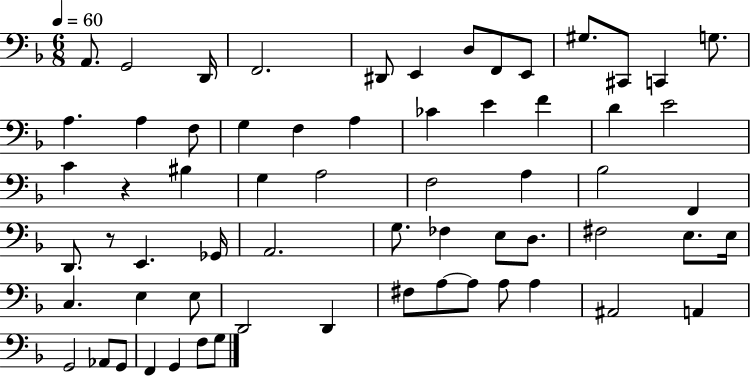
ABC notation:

X:1
T:
M:6/8
L:1/8
Q:1/4=60
K:F clef=bass
A,,3/2 G,,4 D,,/2 | F,,6 | ^D,, E,,2 =D, F,, E,, | ^G,3/2 ^C,, =C,,2 =G,3/2 |
A,3 A,2 F, | G,2 F,2 A,2 | _C2 E2 F2 | D2 E4 |
C2 z2 ^B,2 | G,2 A,4 | F,4 A,2 | B,4 F,,2 |
D,,3/2 z E,,3 _G,,/2 | A,,6 | G,3/2 _F,2 E, D,3/2 | ^F,4 E,3/2 E,/2 |
C,3 E,2 E, | D,,4 D,,2 | ^F, A,- A, A, A,2 | ^A,,4 =A,,2 |
G,,4 _A,, G,, | F,,2 G,,2 F, G, |]